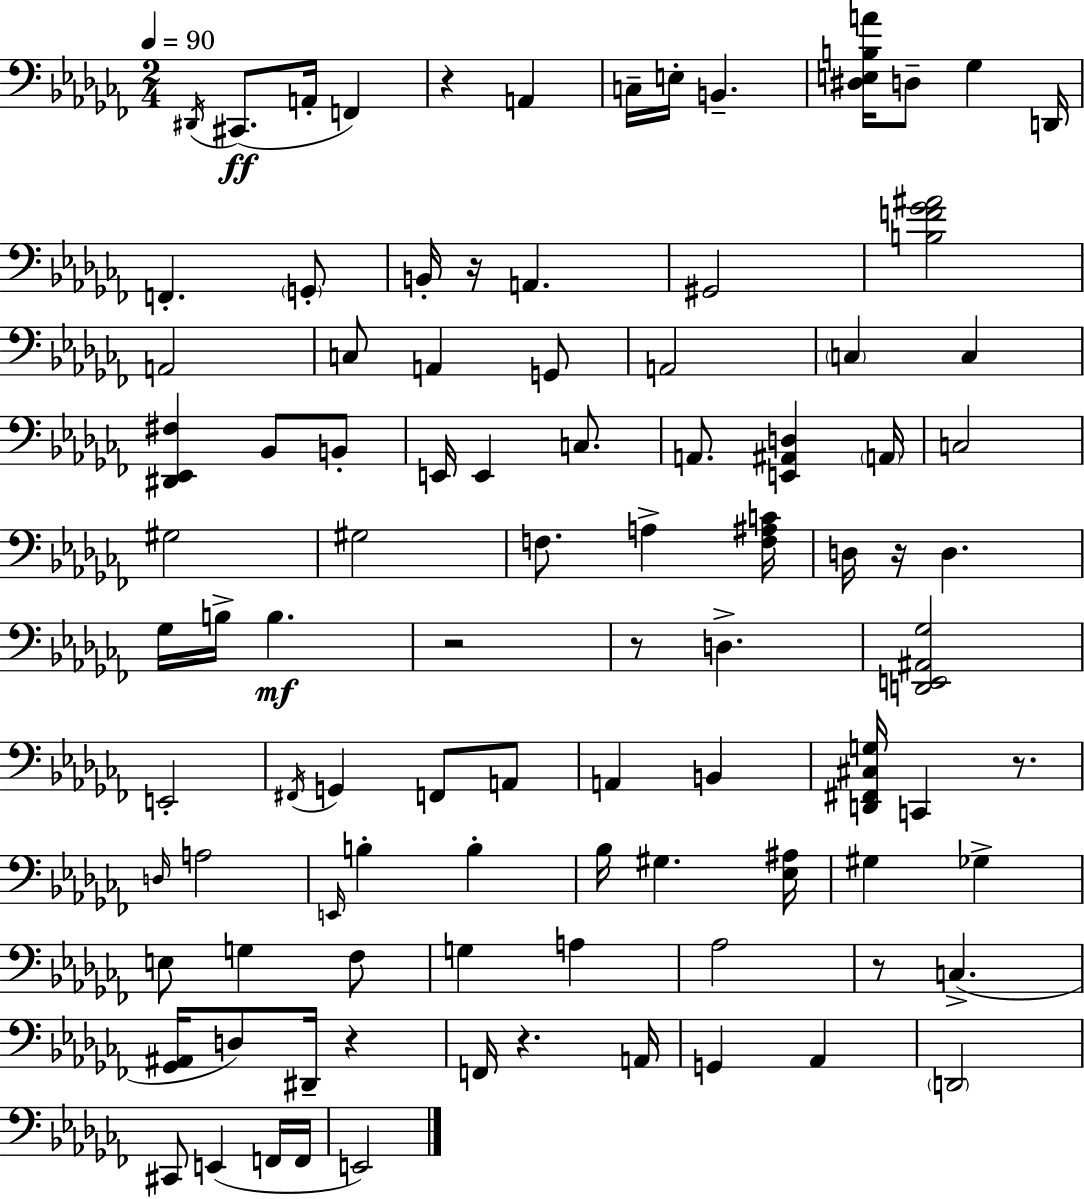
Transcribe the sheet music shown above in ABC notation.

X:1
T:
M:2/4
L:1/8
Q:1/4=90
K:Abm clef=bass
{/^D,,/2} (!ff!^C,,3/2 .=A,,/2 =F,,2) | z2 =A,,2 | !tenuto!=C,/2 .=E,/2 !tenuto!=B,,3 | [^D,=E,=B,=A]/2 !tenuto!=D, G,2 =D,,/2 |
.=F,,3 .=G,, | .=B,,/2 z/2 =A,,3 | ^G,,4 | [=B,=FG^A]4 |
=A,,4 | =C, =A,,2 =G,, | =A,,4 | =C,2 =C,2 |
[^D,,E,,^F,]2 B,, .=B,, | =E,,/2 =E,,2 =C,3/2 | =A,,3/2 [=E,,^A,,=D,]2 =A,,/2 | =C,4 |
^G,4 | ^G,4 | =F,3/2 !accent!=A,2 [=F,^A,=C]/2 | =D,/2 z/2 =D,3 |
G,/2 !accent!=B,/2 !mf!=B,3 | z4 | z !accent!=D,3 | [=D,,=E,,^A,,G,]4 |
.=E,,4 | {/^F,,/2} =G,,2 =F,, =A,, | =A,,2 =B,,2 | [=D,,^F,,^C,=G,]/2 =C,,2 z3/2 |
{=D,/2} =A,4 | {=E,,/2} .=B,2 .=B,2 | B,/2 ^G,3 [E,^A,]/2 | ^G,2 !accent!_G,2 |
=E, =G,2 F, | =G,2 =A,2 | A,4 | z (!accent!=C,3 |
[G,,^A,,]/2 =D,) !tenuto!^D,,/2 z2 | =F,,/2 z3 =A,,/2 | =G,,2 A,,2 | =D,,4 |
^C,, (=E,,2 =F,,/2 =F,,/2 | =E,,4) |]